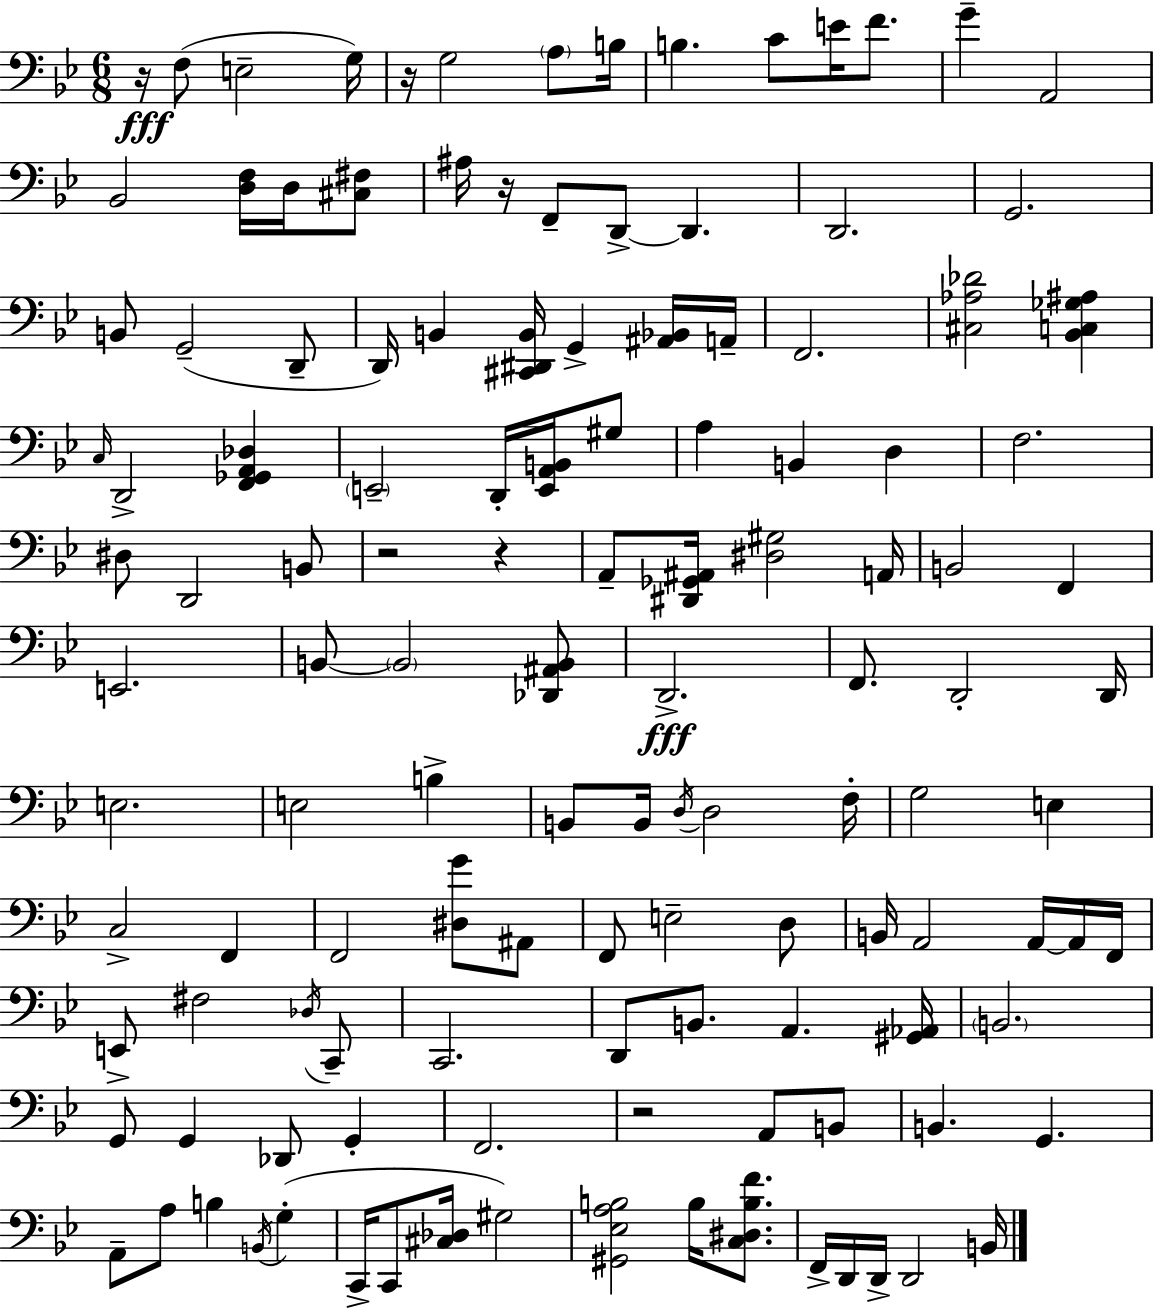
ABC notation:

X:1
T:
M:6/8
L:1/8
K:Bb clef=bass
!fff!z/2 (F, !tenuto!=E,4 G,/2) | z/2 G,4 A, =B,/2 | =B,3 C =E/2 F3/2 | !tenuto!G2 A,,4 |
B,,4 [D,F,]/2 D,/2 [^C,^F,] | ^A,/2 z/2 !tenuto!F,, !accent!D,,- D,,3 | D,,6 | G,,6 |
=B,, (!tenuto!G,,4 !tenuto!D,, | D,,/2) =B,,2 [^C,,^D,,=B,,]/2 !accent!G,,2 [^A,,_B,,]/2 !tenuto!=A,,/2 | F,,6 | [^C,_A,_D]4 [B,,=C,_G,^A,]2 |
{C,/2} !accent!D,,4 [F,,_G,,A,,_D,]2 | !tenuto!=E,,4 .D,,/2 [=E,,A,,=B,,]/2 ^G, | A,2 =B,,2 D,2 | F,6 |
^D, =D,,4 =B,, | z4 z2 | !tenuto!A,, [^D,,_G,,^A,,]/2 [^D,^G,]4 =A,,/2 | =B,,4 F,,2 |
=E,,6 | =B,,- =B,,4 [_D,,^A,,=B,,] | !fff!!accent!D,,6 | F,,3/2 .D,,4 D,,/2 |
=E,6 | =E,4 !accent!=B,2 | =B,, =B,,/2 {/D,/2} D,4 .F,/2 | G,4 =E,2 |
!accent!C,4 F,,2 | F,,4 [^D,G] ^A,, | F,, !tenuto!=E,4 D, | =B,,/2 A,,4 A,,/2- A,,/2 F,,/2 |
!accent!=E,, ^F,4 {/_D,/2} !tenuto!C,, | C,,6 | D,, =B,,3/2 A,,3 [^G,,_A,,]/2 | =B,,6 |
G,, G,,2 _D,, .G,,2 | F,,6 | z4 A,, =B,, | =B,,3 G,,3 |
!tenuto!A,, A, =B,2 {/=B,,/2} (.G,2 | !accent!C,,/2 C,, [^C,_D,]/2 ^G,4) | [^G,,E,A,=B,]4 =B,/2 [C,^D,=B,F]3/2 | !accent!F,,/2 D,,/2 !accent!D,,/2 D,,4 =B,,/2 |]